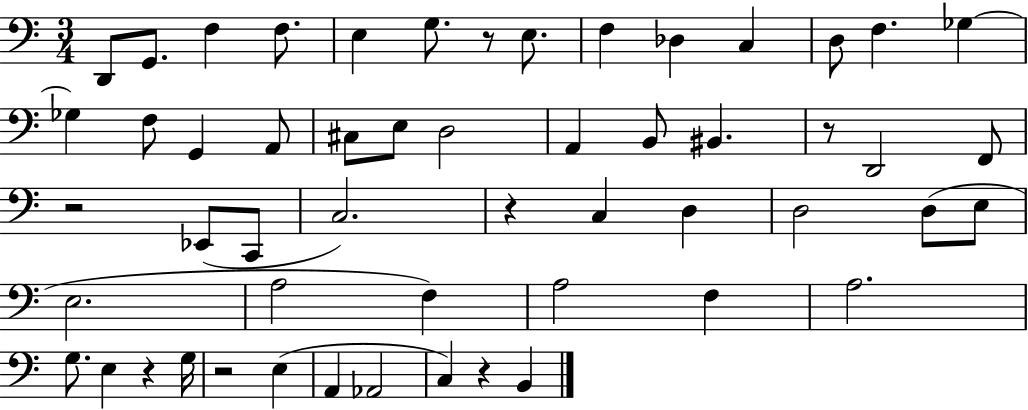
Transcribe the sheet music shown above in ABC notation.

X:1
T:
M:3/4
L:1/8
K:C clef=bass
D,, G,,3/2 F,2 F,3/2 | E,2 G,3/2 z E,3/2 | F,2 _D,2 C,2 | D, F,3 _G,2- |
_G,2 F, =G,,2 A,, | ^C, E, D,4 | A,,2 B,, ^B,,3 | z D,,4 F,, |
z4 (_E,, C,, | C,6) | z2 C,2 D,2 | D,4 (D, E, |
E,6 | A,4 F,2) | A,4 F,2 | A,6 |
G,3/2 E,2 z2 G,/2 | z4 (E,2 | A,,2 _A,,4 | C,2) z2 B,,2 |]